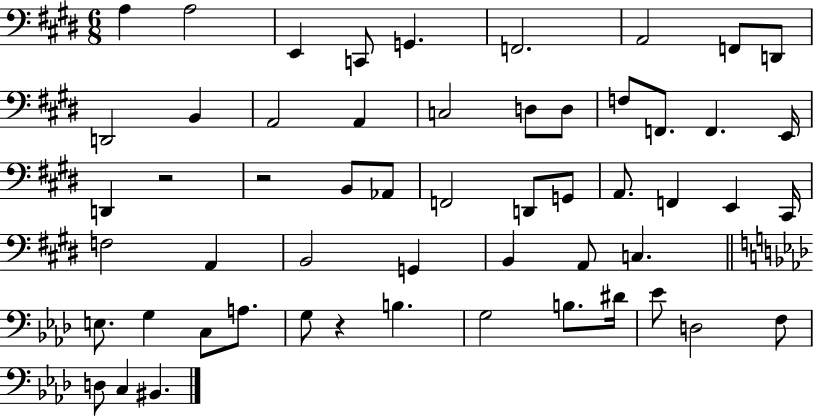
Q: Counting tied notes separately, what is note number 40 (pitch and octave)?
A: C3